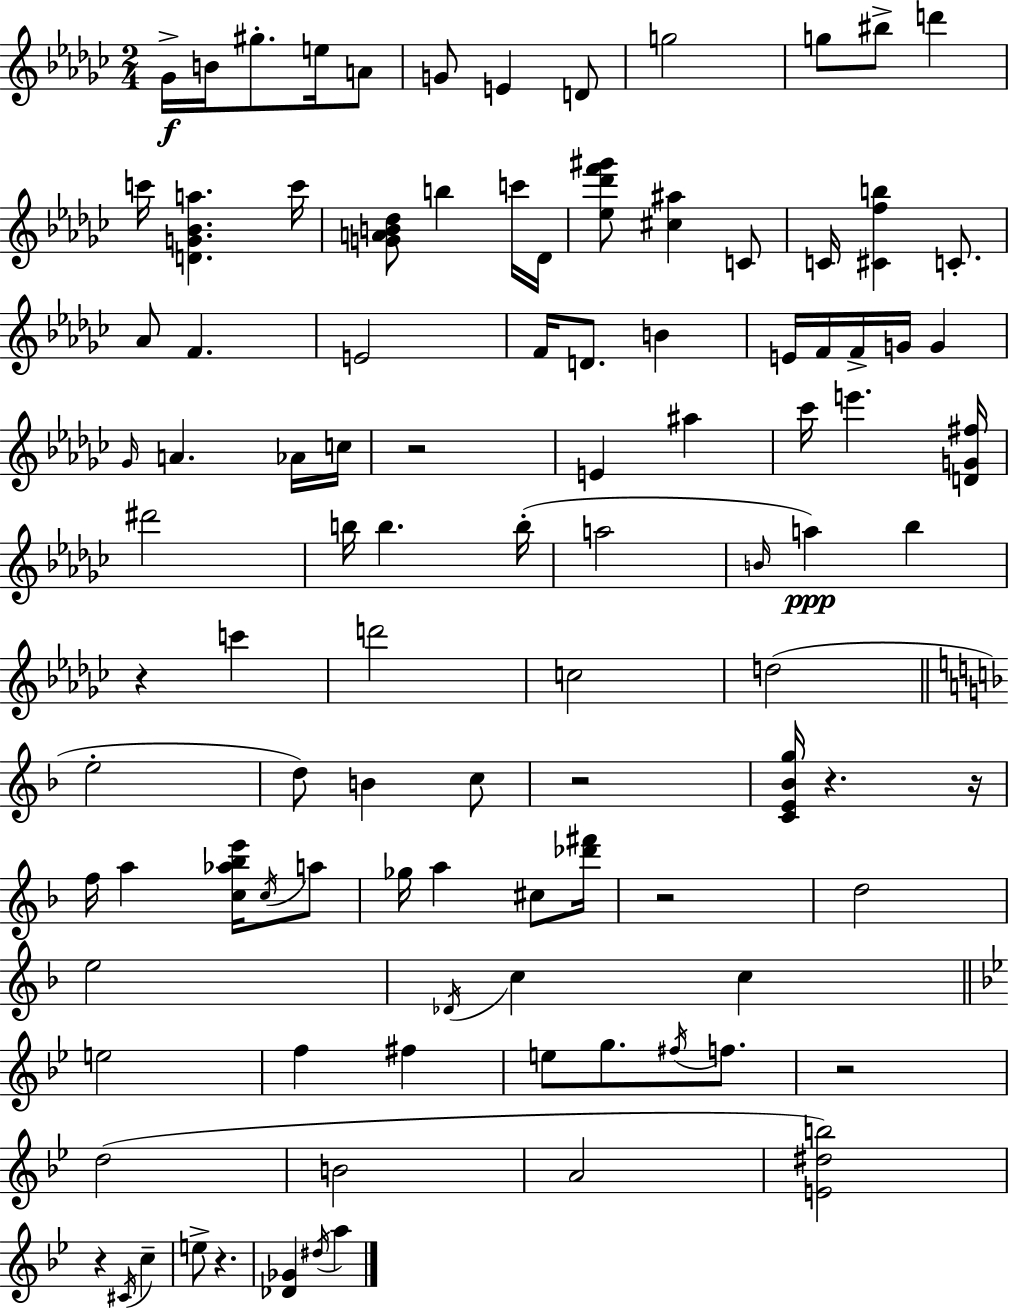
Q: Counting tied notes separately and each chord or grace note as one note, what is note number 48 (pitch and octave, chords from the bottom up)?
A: B5